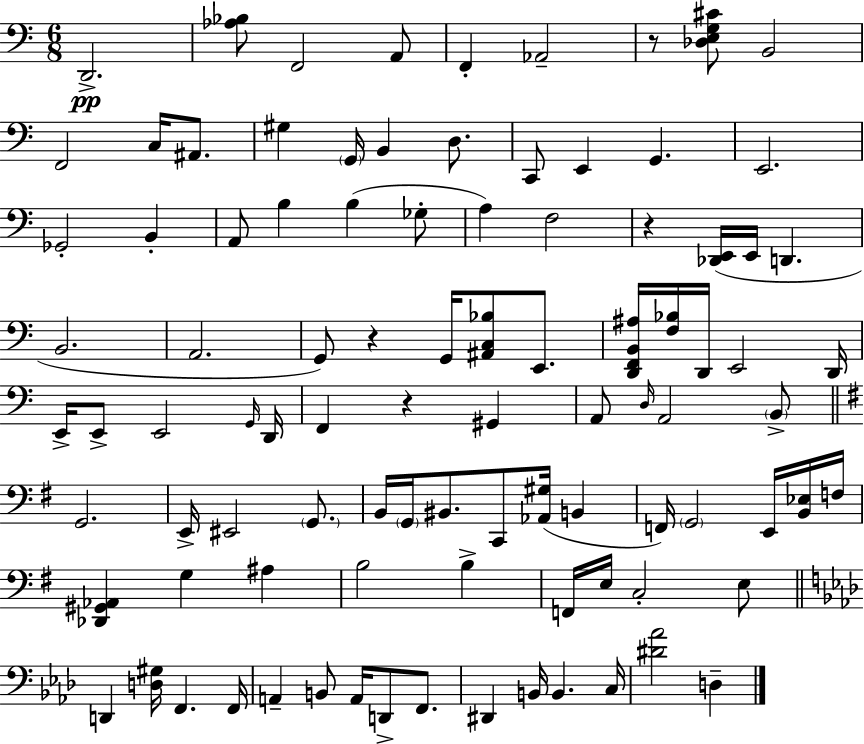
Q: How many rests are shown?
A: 4